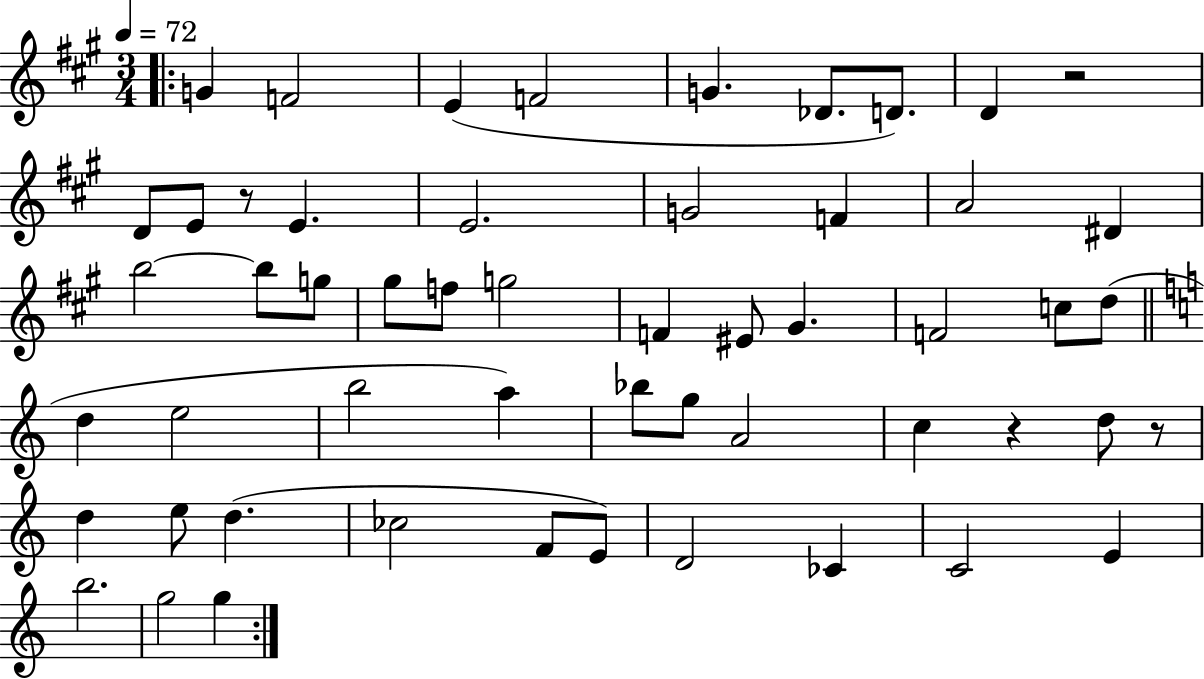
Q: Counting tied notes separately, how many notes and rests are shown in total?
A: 54